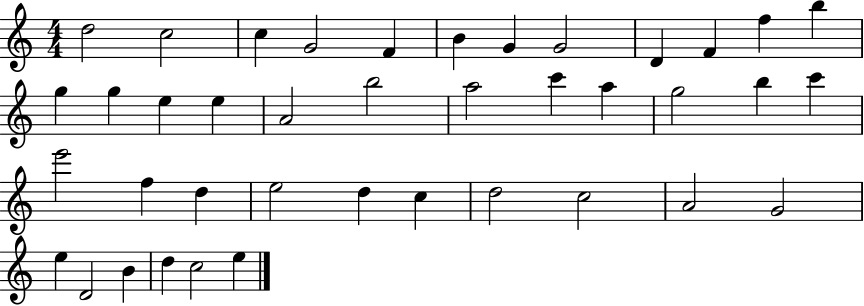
X:1
T:
M:4/4
L:1/8
K:C
d4 c4 | c2 G4 F2 | B2 G2 G4 | D2 F2 f2 b2 |
g2 g2 e2 e2 | A4 b4 | a4 c'2 a2 | g4 b2 c'2 |
e'4 f2 d2 | e4 d2 c2 | d4 c4 | A4 G4 |
e2 D4 B2 | d2 c4 e2 |]